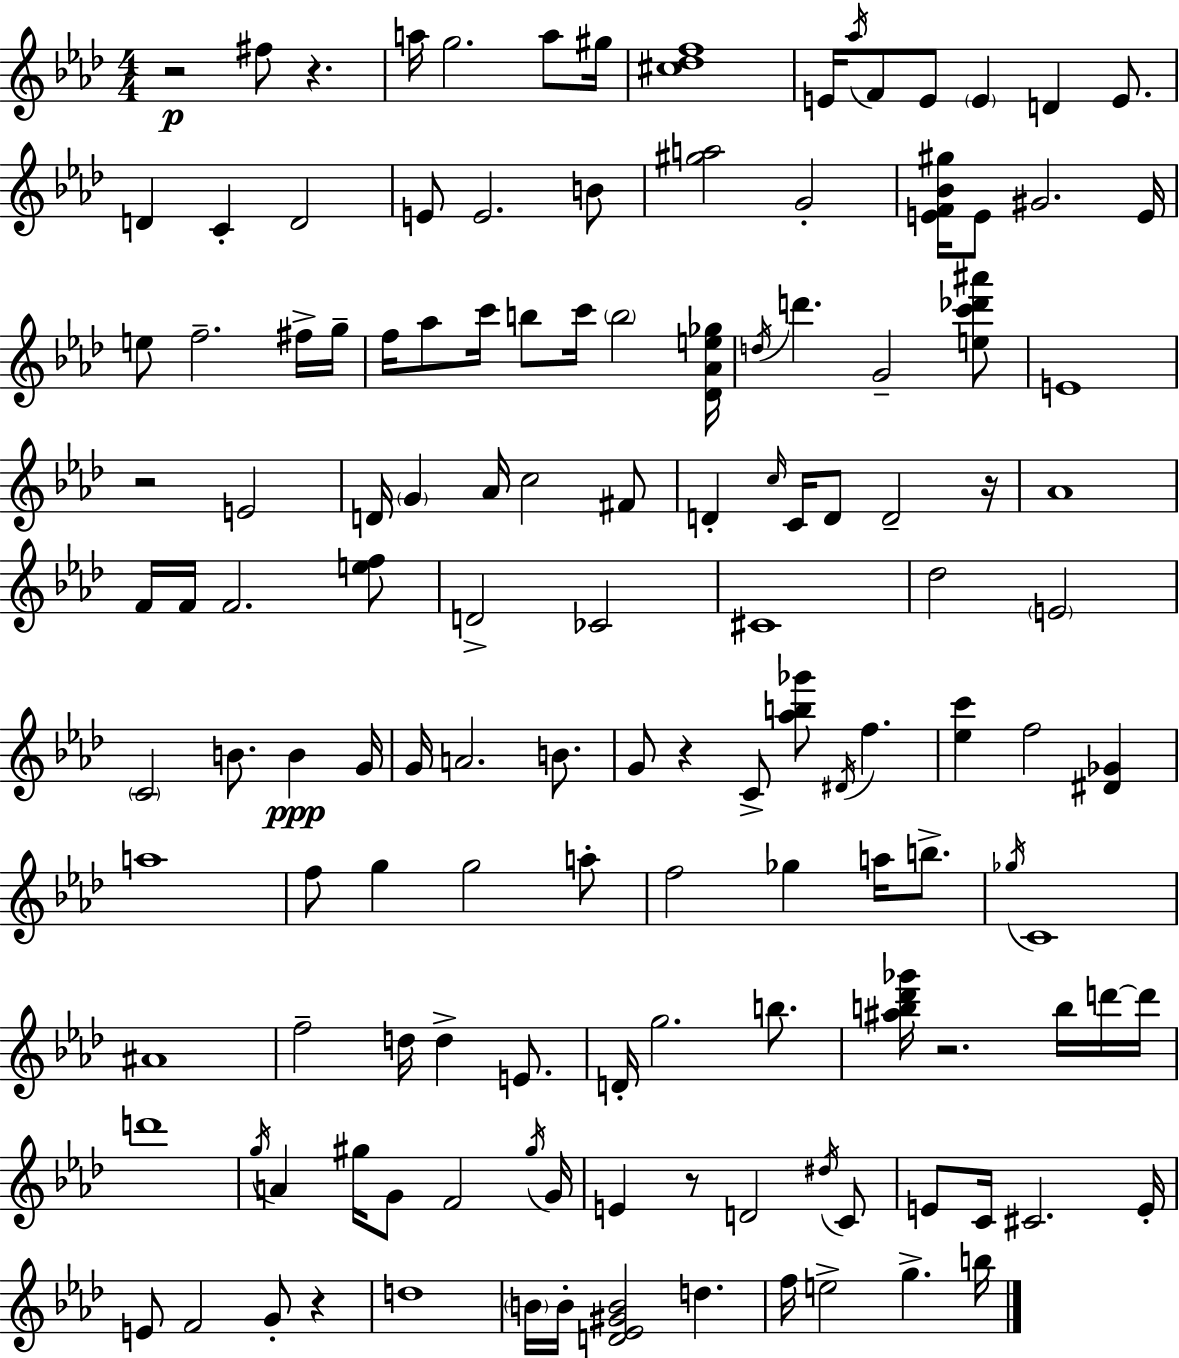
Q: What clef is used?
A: treble